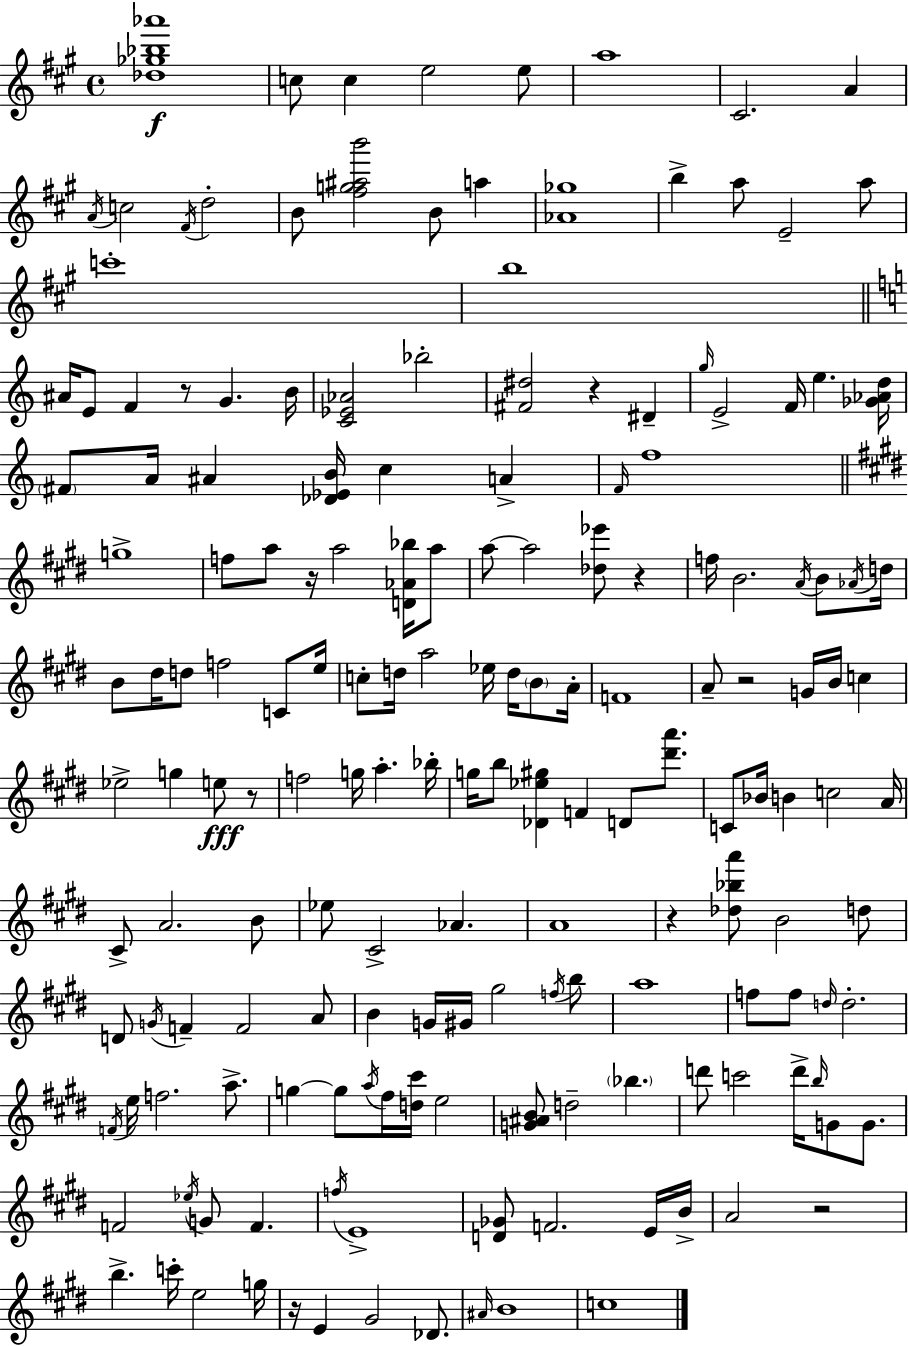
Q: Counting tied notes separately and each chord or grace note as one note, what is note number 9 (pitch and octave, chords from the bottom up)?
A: A4